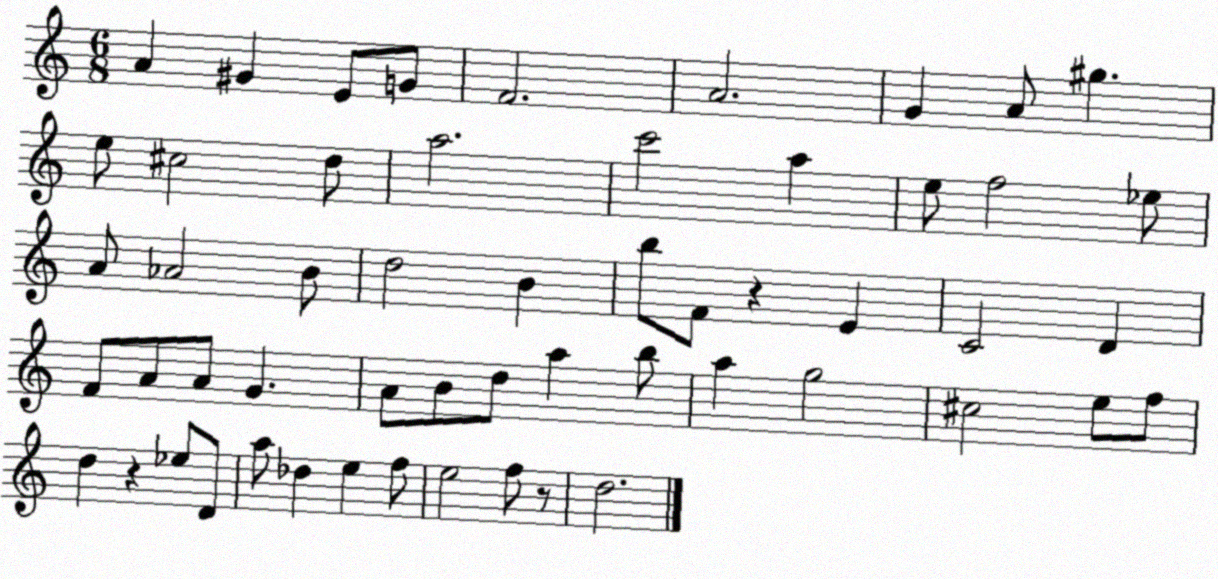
X:1
T:
M:6/8
L:1/8
K:C
A2 ^G2 E =G | F6 | A6 | G2 A ^g3 |
e ^c4 d | a6 | c'4 a2 | e f4 _e |
A _A4 B | d4 B2 | b F z2 E2 | C4 D2 |
F A A G3 | A B d a2 b | a2 g4 | ^c4 e f |
d2 z2 _e D | a _d2 e2 f | e4 f z | d6 |]